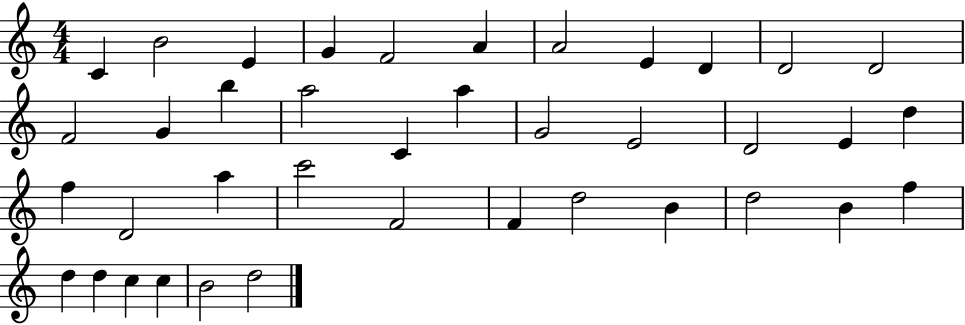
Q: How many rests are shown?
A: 0